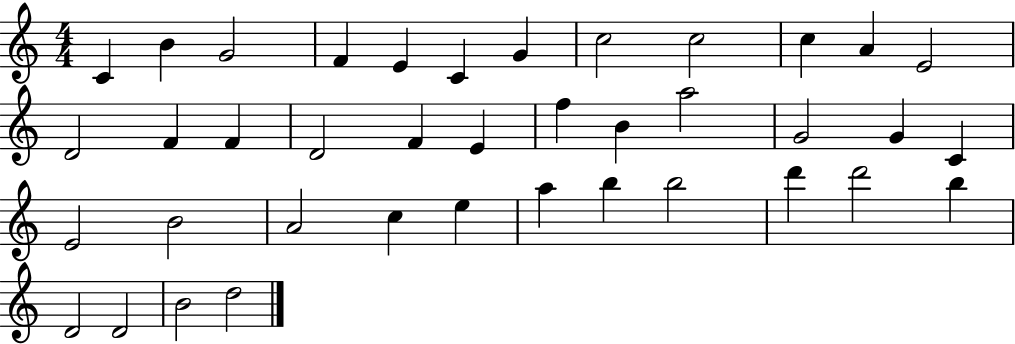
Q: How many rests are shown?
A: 0